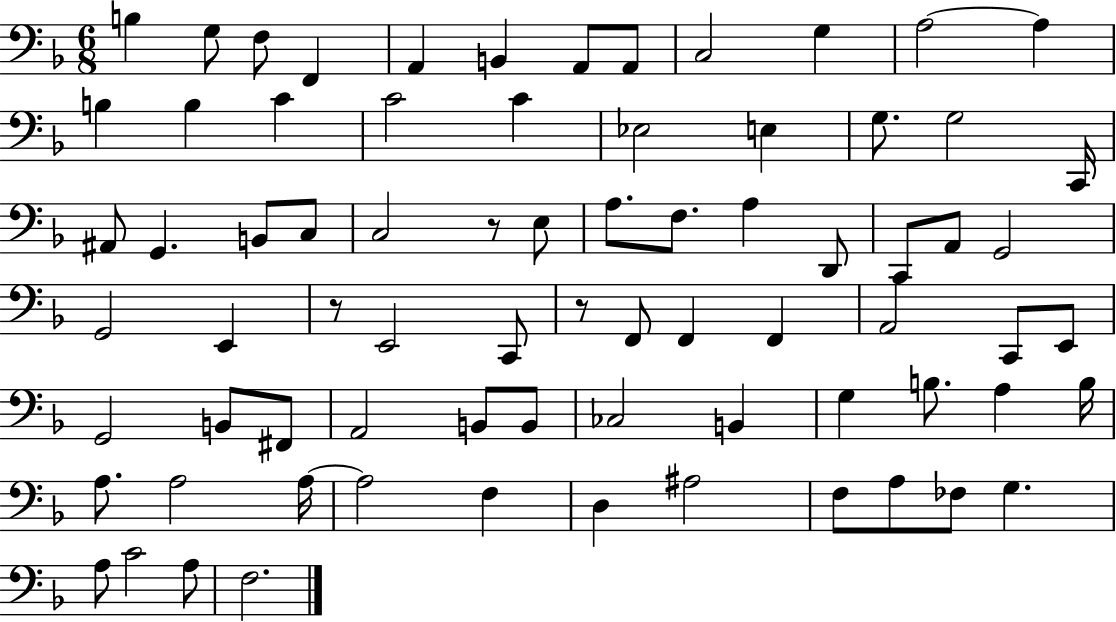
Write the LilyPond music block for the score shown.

{
  \clef bass
  \numericTimeSignature
  \time 6/8
  \key f \major
  b4 g8 f8 f,4 | a,4 b,4 a,8 a,8 | c2 g4 | a2~ a4 | \break b4 b4 c'4 | c'2 c'4 | ees2 e4 | g8. g2 c,16 | \break ais,8 g,4. b,8 c8 | c2 r8 e8 | a8. f8. a4 d,8 | c,8 a,8 g,2 | \break g,2 e,4 | r8 e,2 c,8 | r8 f,8 f,4 f,4 | a,2 c,8 e,8 | \break g,2 b,8 fis,8 | a,2 b,8 b,8 | ces2 b,4 | g4 b8. a4 b16 | \break a8. a2 a16~ | a2 f4 | d4 ais2 | f8 a8 fes8 g4. | \break a8 c'2 a8 | f2. | \bar "|."
}